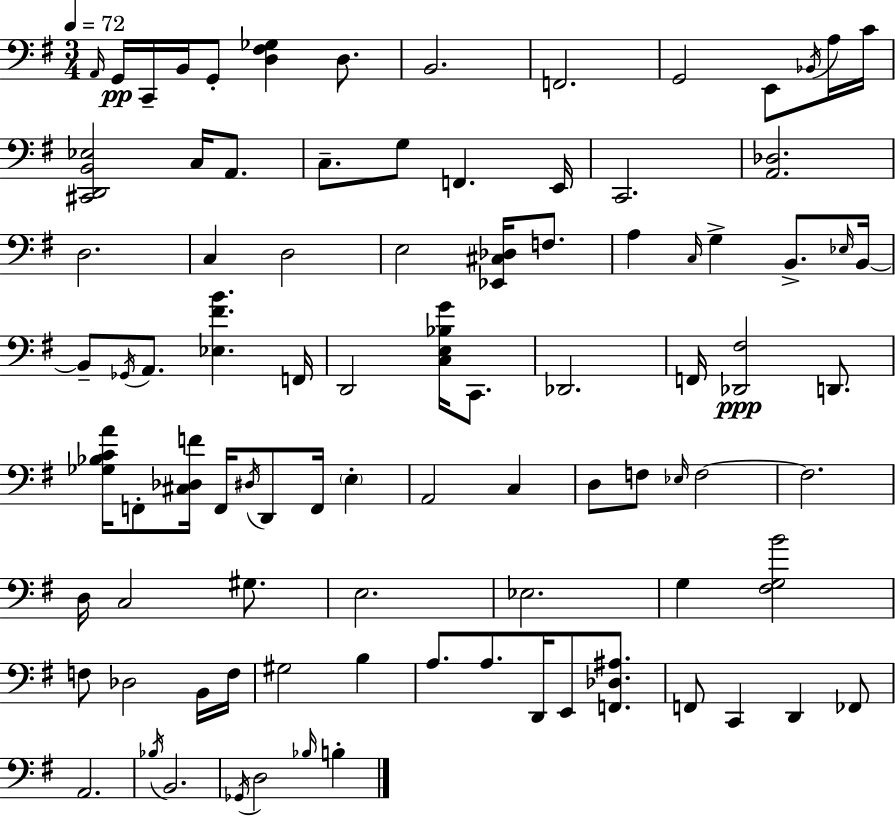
X:1
T:
M:3/4
L:1/8
Q:1/4=72
K:Em clef=bass
{A,,/2} !pp!G,,/2 !tenuto!C,,/2 B,,/2 .G,, [D,F,_G,]2 D,3/2 | B,,6 | =F,,6 | G,,4 E,, {/_B,,/2} A,/2 C/2 |
[^C,,D,,B,,_E,]4 =C,/2 A,,3/2 | !tenuto!C,3/2 G, =F,,3 E,,/2 | C,,6 | [A,,_D,]6 |
D,6 | C,2 D,4 | E,4 [_E,,^C,_D,]/2 =F,3/2 | A,2 {C,/2} !accent!G,2 !accent!B,,3/2 {_E,/2} B,,/2- |
!tenuto!B,, {/_G,,/2} A,,3/2 [_E,FB]3 =F,,/2 | D,,4 [C,E,_B,G]/2 C,,3/2 | _D,,6 | =F,,/2 !ppp![_D,,^F,]4 =D,,3/2 |
[_G,_B,CA]/2 .=F,, [^C,_D,=F]/2 =F,,/2 {/^D,/2} =D,, =F,,/2 .E,2 | A,,4 C,2 | D, =F, {_E,/2} =F,4- | =F,6 |
D,/2 C,4 ^G,3/2 | E,6 | _E,6 | G,2 [F,G,B]4 |
=F, _D,4 B,,/2 =F,/2 | ^G,4 B,2 | A,3/2 A,3/2 D,,/2 E,, [=F,,_D,^A,]3/2 | =F,, C,,2 D,,2 _F,, |
A,,6 | {/_B,/2} =B,,6 | {/_G,,/2} D,4 {_B,/2} .=B,2 |]